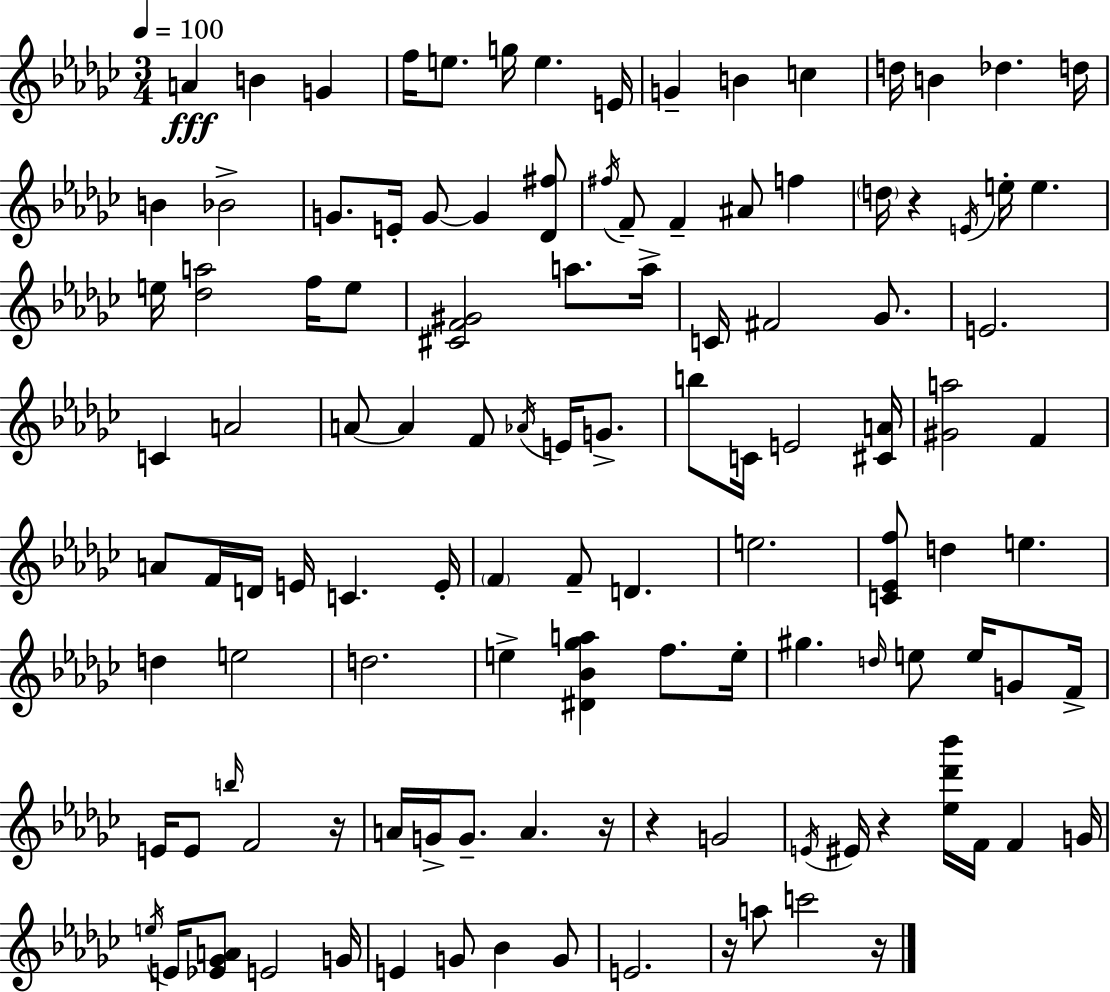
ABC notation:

X:1
T:
M:3/4
L:1/8
Q:1/4=100
K:Ebm
!fff!=A2 =B2 =G2 | f/2 =e3/2 =g/2 =e3 =E/2 | !tenuto!=G2 =B2 =c2 | =d/2 =B2 _d3 =d/2 |
=B2 !accent!_B4 | =G3/2 .=E/2 =G- =G2 [D^f] | {/^f/2} !tenuto!=F !tenuto!=F2 ^A =f2 | =d/2 z2 {/=E/2} .=e/2 =e3 |
=e/2 [d=a]4 f/2 =e | [^CF^G]4 =a3/2 !accent!=a/2 | =C/2 ^F4 G3/2 | =E6 |
=C2 =A4 | =A- =A2 F {/_A/2} =E/2 !accent!=G3/2 | =b =C/2 =E4 [^C=A]/2 | [^G=a]4 F2 |
=A F/2 =D/2 =E/2 =C3 .=E/2 | F2 !tenuto!F =D3 | =e6 | [=CEf] =d2 =e3 |
=d2 =e4 | =d6 | !accent!=e2 [^DBg=a]2 f3/2 .=e/2 | ^g3 {=d/2} =e =e/2 =G !accent!F/2 |
=E/2 =E {=b/2} F4 z/2 | =A/2 !accent!=G/2 !tenuto!=G3/2 =A3 z/2 | z2 =G4 | {/=E/2} ^E/2 z2 [_ed'b']/2 F/2 F2 =G/2 |
{/=e/2} =E/2 [_EG=A] =E4 =G/2 | =E2 =G B2 =G | =E6 | z/2 =a =c'4 z/2 |]